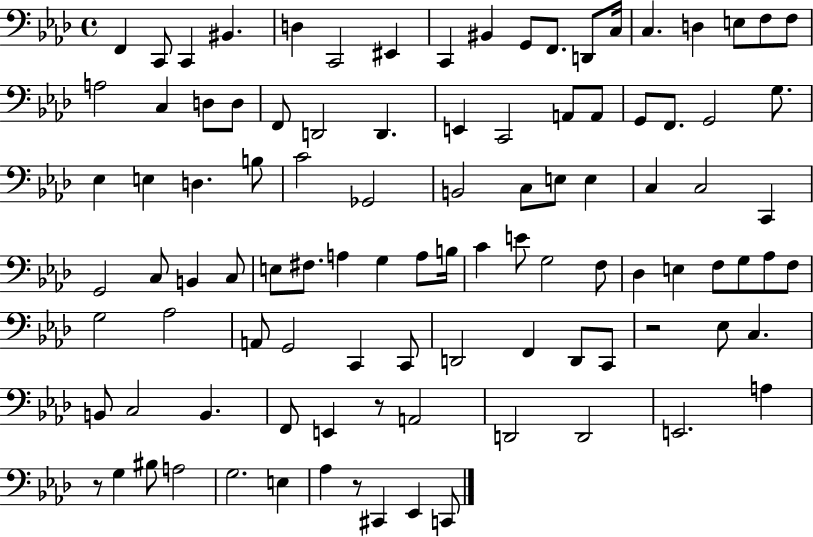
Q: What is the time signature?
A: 4/4